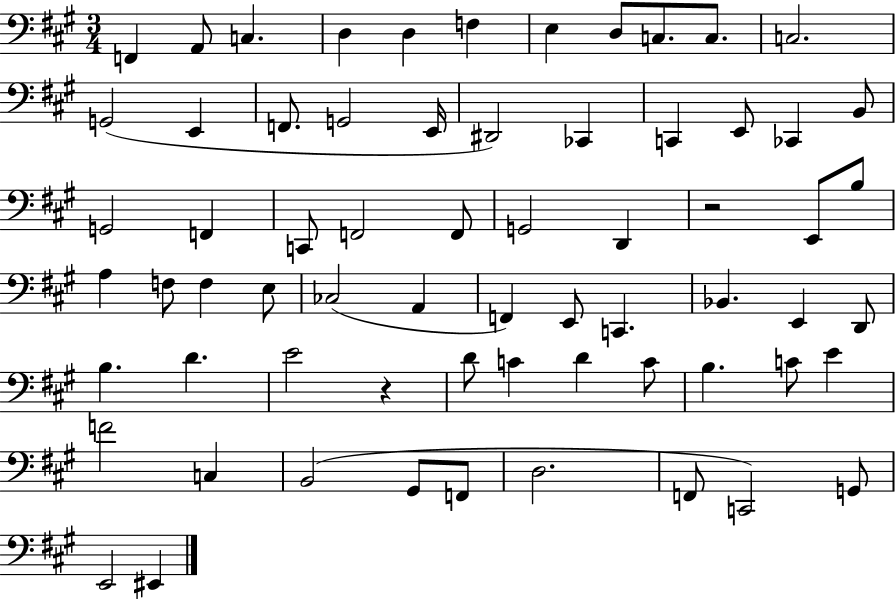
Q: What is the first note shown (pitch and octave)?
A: F2